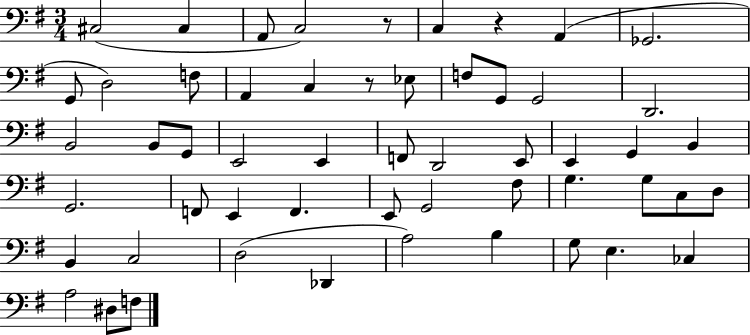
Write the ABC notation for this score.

X:1
T:
M:3/4
L:1/8
K:G clef=bass
(^C,4 ^C,2 | A,, C,4) z | C,2 z2 (A,,2 | _G,,6 |
G,, D,4) =F, | A,,2 C,2 z _E, | =F, G,, G,,4 | D,,6 |
B,,4 B,, G,, | E,,4 E,,2 | =F,, D,,4 E,, | E,,2 G,,2 B,,2 |
G,,6 | =F,, E,,2 =F,,3 | E,, G,,4 F, | G,3 G, C, D, |
B,,2 C,4 | (D,4 _D,,2 | A,4) B,2 | G, E,3 _C,2 |
A,4 ^D, =F, |]